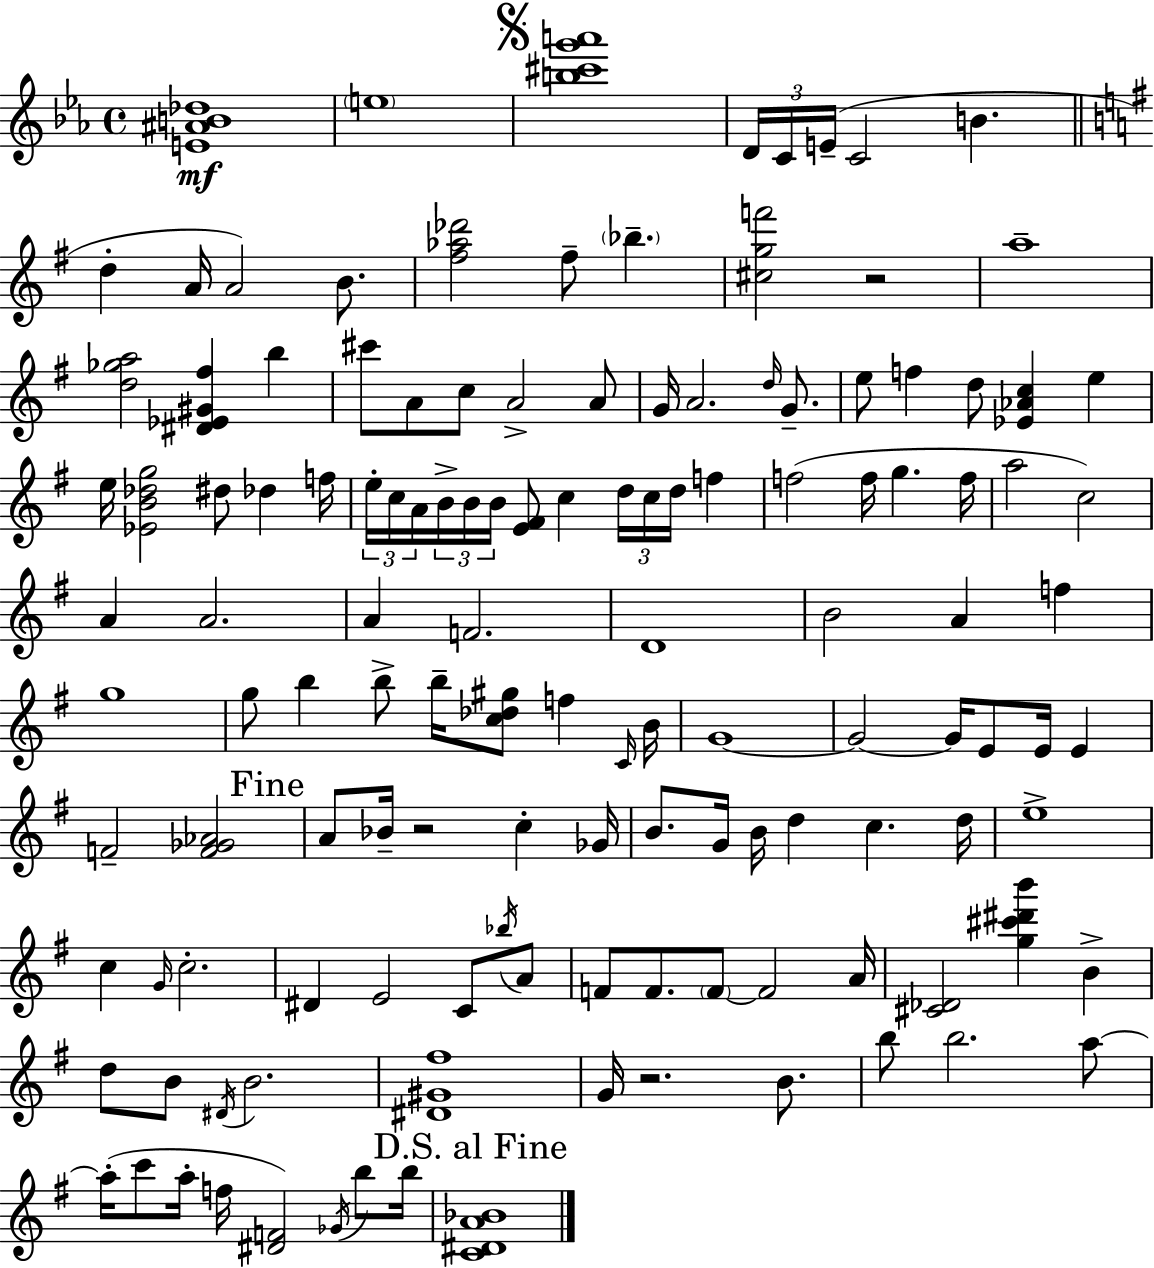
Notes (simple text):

[E4,A#4,B4,Db5]/w E5/w [B5,C#6,G6,A6]/w 3(D4/s C4/s E4/s) C4/h B4/q. D5/q A4/s A4/h B4/e. [F#5,Ab5,Db6]/h F#5/e Bb5/q. [C#5,G5,F6]/h R/h A5/w [D5,Gb5,A5]/h [D#4,Eb4,G#4,F#5]/q B5/q C#6/e A4/e C5/e A4/h A4/e G4/s A4/h. {D5/s} G4/e. E5/e F5/q D5/e [Eb4,Ab4,C5]/q E5/q E5/s [Eb4,B4,Db5,G5]/h D#5/e Db5/q F5/s 3(E5/s C5/s A4/s) 3(B4/s B4/s B4/s) [E4,F#4]/e C5/q 3(D5/s C5/s D5/s) F5/q F5/h F5/s G5/q. F5/s A5/h C5/h A4/q A4/h. A4/q F4/h. D4/w B4/h A4/q F5/q G5/w G5/e B5/q B5/e B5/s [C5,Db5,G#5]/e F5/q {C4/s} B4/s G4/w G4/h G4/s E4/e E4/s E4/q F4/h [F4,Gb4,Ab4]/h A4/e Bb4/s R/h C5/q Gb4/s B4/e. G4/s B4/s D5/q C5/q. D5/s E5/w C5/q {G4/s} C5/h. D#4/q E4/h C4/e {Bb5/s} A4/e F4/e F4/e. F4/e F4/h A4/s [C#4,Db4]/h [G5,C#6,D#6,B6]/q B4/q D5/e B4/e {D#4/s} B4/h. [D#4,G#4,F#5]/w G4/s R/h. B4/e. B5/e B5/h. A5/e A5/s C6/e A5/s F5/s [D#4,F4]/h {Gb4/s} B5/e B5/s [C4,D#4,A4,Bb4]/w